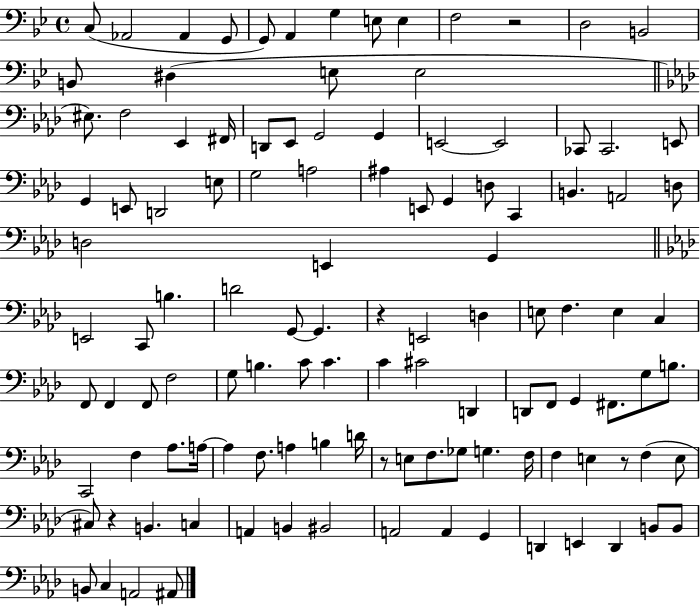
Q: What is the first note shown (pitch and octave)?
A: C3